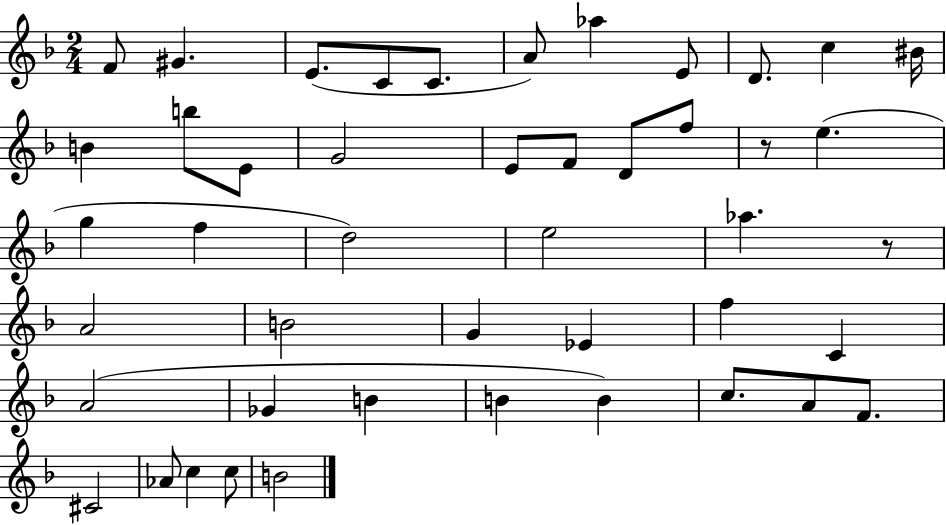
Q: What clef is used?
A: treble